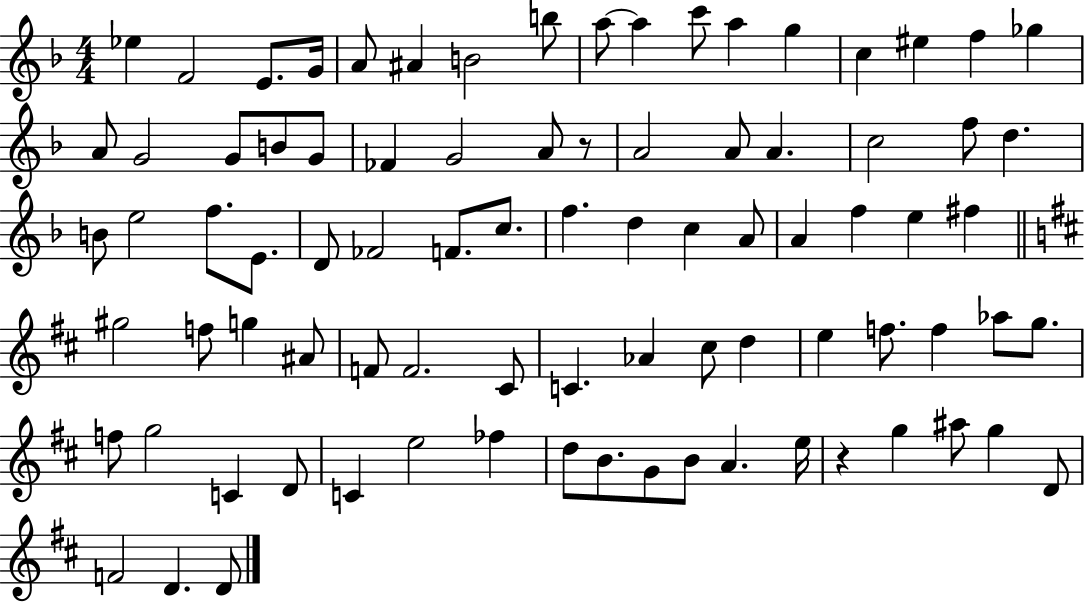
X:1
T:
M:4/4
L:1/8
K:F
_e2 F4 =E3/2 G/2 | A ^A2 =B4 =b | a- a2 c' a2 g2 | c2 ^e2 f2 _g2 |
A G4 G =B G | _F2 G4 A z | A4 A A3 | c4 f d3 |
=B e4 f3/2 E3/2 | D _F4 =F3/2 c3/2 | f3 d2 c2 A | A2 f2 e2 ^f2 ||
K:Bm
^g4 =f =g2 ^A | =F =F6 C | =C3 _A2 ^c d2 | e2 =f3/2 =f2 _a g3/2 |
=f g4 =C2 D | =C2 e4 _f2 | d B3/2 G B A3 e/2 | z2 g2 ^a g2 D |
=F4 D3 D |]